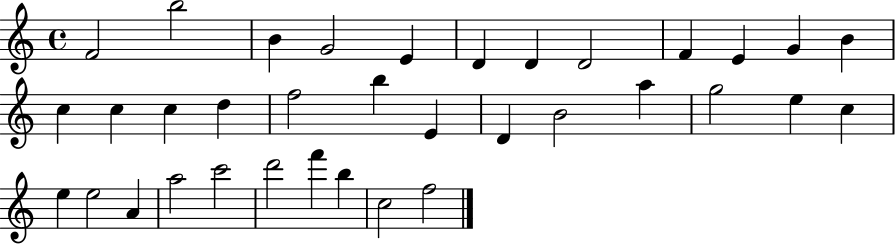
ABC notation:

X:1
T:
M:C
L:1/8
K:C
F4 b4 | B2 G4 E2 | D2 D2 D4 | F2 E2 G2 B2 |
c2 c2 c2 d2 | f4 b2 E2 | D2 B4 a2 | g4 e2 c2 |
e2 e4 A2 | a4 c'4 | d'4 f'2 b2 | c4 f4 |]